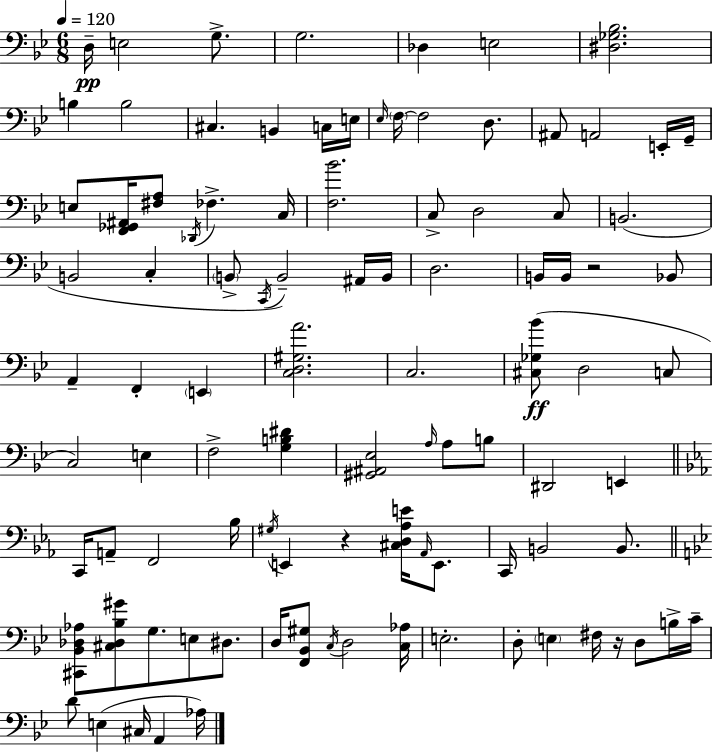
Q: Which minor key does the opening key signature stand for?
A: G minor